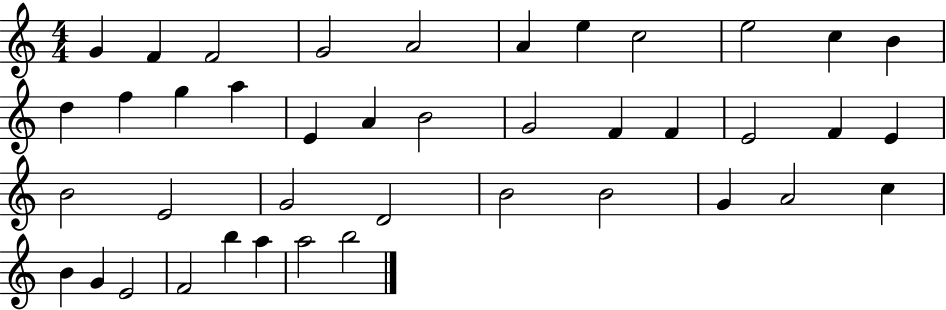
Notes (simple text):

G4/q F4/q F4/h G4/h A4/h A4/q E5/q C5/h E5/h C5/q B4/q D5/q F5/q G5/q A5/q E4/q A4/q B4/h G4/h F4/q F4/q E4/h F4/q E4/q B4/h E4/h G4/h D4/h B4/h B4/h G4/q A4/h C5/q B4/q G4/q E4/h F4/h B5/q A5/q A5/h B5/h